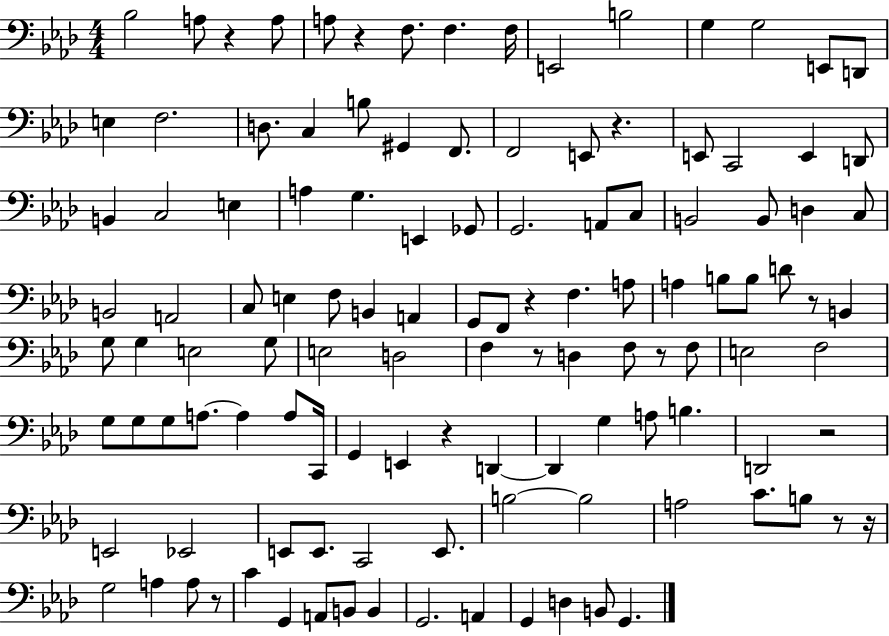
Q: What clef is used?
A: bass